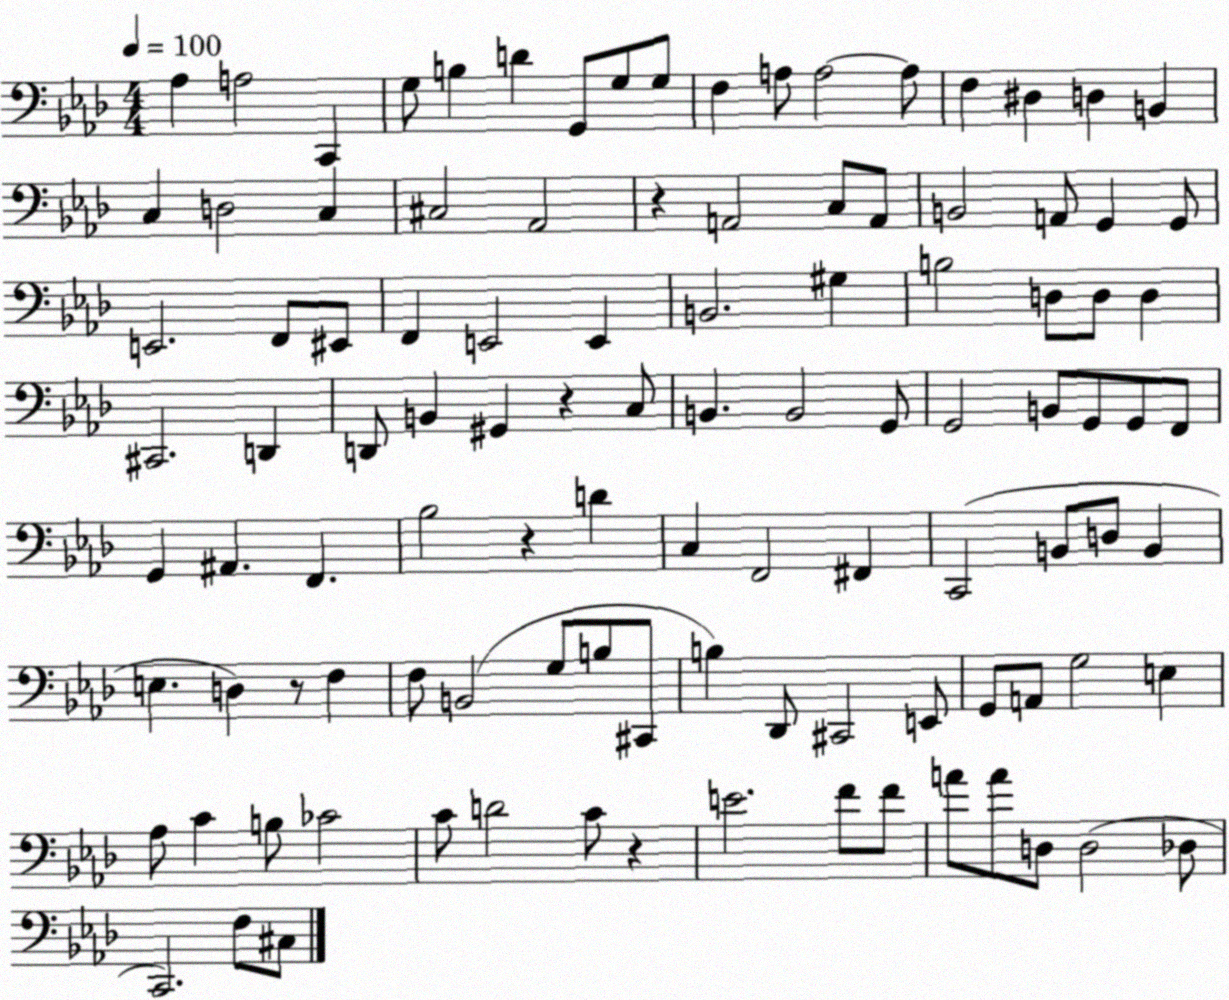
X:1
T:
M:4/4
L:1/8
Q:1/4=100
K:Ab clef=bass
A,2 =A,4 C,,2 | G, =B,2 =D2 G,, G, G, | F,2 =A, =A,4- =A, | F,2 ^D,2 =D,2 =B,,2 |
C,2 =D,4 C,2 | ^C,4 A,,4 | z2 =A,,4 C, =A,, | =B,,4 =A,, G,,2 G,, |
=E,,6 F,, ^E,, | F,,2 =E,,4 =E,,2 | =B,,6 ^G,2 | =B,4 =D, =D, =D,2 |
^C,,6 =D,,2 | =D,, =B,,2 ^G,,2 z2 C, | =B,,3 =B,,4 G,, | G,,4 =B,, G,, G,, F,, |
G,,2 ^A,,3 F,,3 | B,4 z2 =D2 | C,2 F,,4 ^F,,2 | (C,,4 =B,, =D, =B,,2 |
=E,3 =D,2) z F,2 | F, (=B,,4 G, =B, ^C,, | =B,2) D,, ^C,,4 =E,, | G,, =A,, G,4 =E,2 |
A, C2 =B, _C4 | C =D4 C z2 | =E6 F F | =A =A =D, (=D,4 _D, |
C,,6) F, ^C, |]